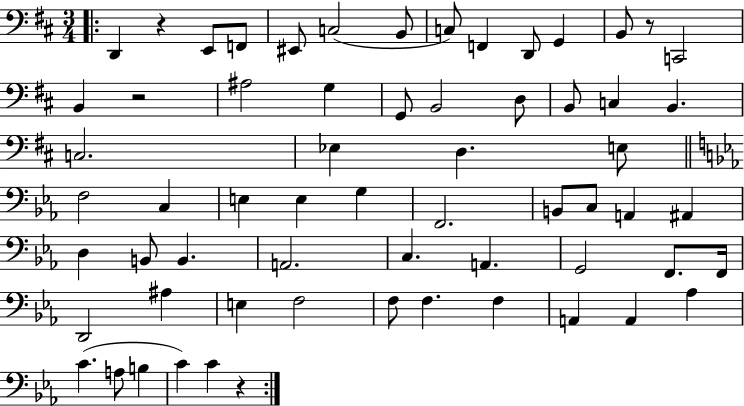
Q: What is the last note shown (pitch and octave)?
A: C4